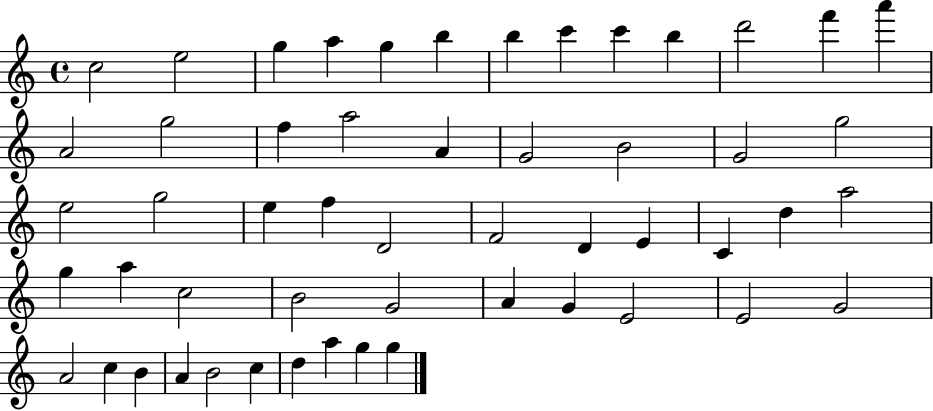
C5/h E5/h G5/q A5/q G5/q B5/q B5/q C6/q C6/q B5/q D6/h F6/q A6/q A4/h G5/h F5/q A5/h A4/q G4/h B4/h G4/h G5/h E5/h G5/h E5/q F5/q D4/h F4/h D4/q E4/q C4/q D5/q A5/h G5/q A5/q C5/h B4/h G4/h A4/q G4/q E4/h E4/h G4/h A4/h C5/q B4/q A4/q B4/h C5/q D5/q A5/q G5/q G5/q